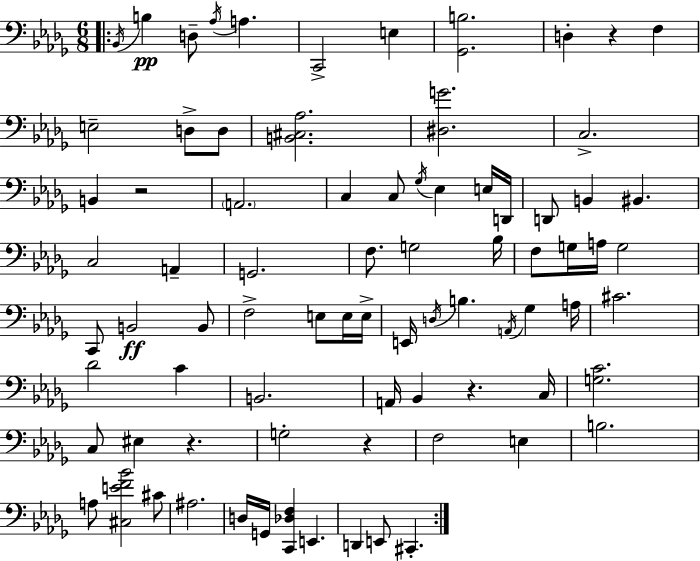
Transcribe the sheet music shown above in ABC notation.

X:1
T:
M:6/8
L:1/8
K:Bbm clef=bass
|: {/B,,/2} !pp!=B,2 !tenuto!=D, {/A,/2} =A,3 | !accent!C,,4 =E,2 | [G,,=B,]6 | .=D,2 z2 F,2 |
!tenuto!=E,4 !accent!=D, =D, | [=B,,^C,A,]6 | [^D,=G]6 | !accent!C,6 |
=B,,2 z4 | =A,,6 | C,2 C, {/G,/2} E,2 =E,/2 =D,,/2 | =D,, =B,,2 ^B,,3 |
C,4 !tenuto!=A,,2 | =G,,6 | F,3/2 =G,4 B,/2 | F, =G,/2 =A,/2 =G,4 |
C,, !ff!=B,,4 =B,, | !accent!F,4 =E, =E,/2 !accent!=E,/2 | =E,,/2 {/=D,/2} =B,3 {/=A,,/2} G,2 =A,/2 | ^C6 |
D4 C2 | =B,,6 | =A,,/2 B,,2 z3 C,/2 | [=G,C]6 |
C, ^E,2 z3 | .=G,4 z2 | F,4 =E,2 | =B,6 |
=A, [^C,=EFB]4 ^C | ^A,6 | =D,/2 =G,,/2 [C,,_D,F,]2 =E,,3 | =D,,2 =E,, .^C,,3 :|